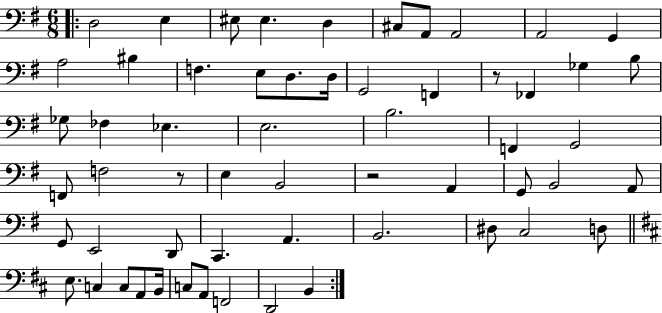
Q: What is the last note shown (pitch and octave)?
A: B2